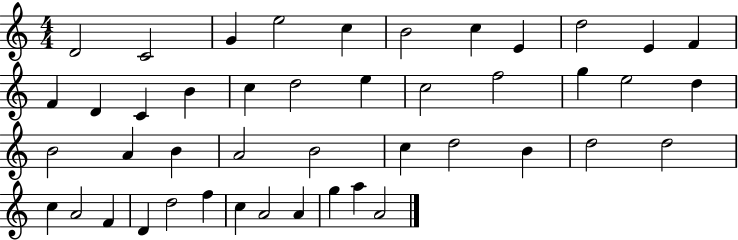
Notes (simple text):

D4/h C4/h G4/q E5/h C5/q B4/h C5/q E4/q D5/h E4/q F4/q F4/q D4/q C4/q B4/q C5/q D5/h E5/q C5/h F5/h G5/q E5/h D5/q B4/h A4/q B4/q A4/h B4/h C5/q D5/h B4/q D5/h D5/h C5/q A4/h F4/q D4/q D5/h F5/q C5/q A4/h A4/q G5/q A5/q A4/h